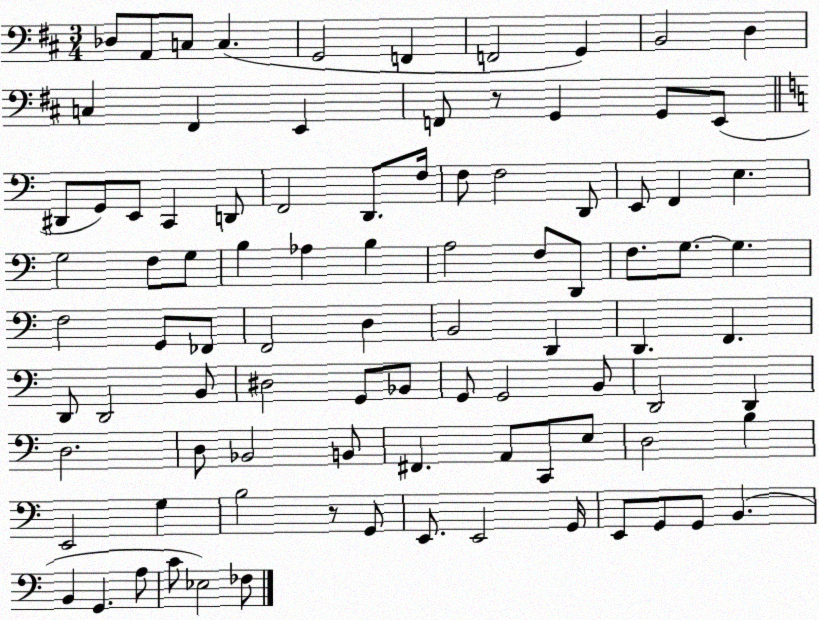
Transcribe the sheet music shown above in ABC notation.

X:1
T:
M:3/4
L:1/8
K:D clef=bass
_D, A,, =C, (=C,3 | G,,4 =F,,2 | =F,,4 G,,2) | B,,4 D,2 |
=C,2 F,,2 E,,2 | =F,, z G,,2 G,, (E,, ||
K:C clef=bass
^D,, G,,) E,, C,,2 =D,, | F,,4 D,,3/2 F,/2 | F, F,4 D,, | E,, F,,2 E,3 |
G,4 F, G, | B,2 _A,2 B,2 | A,4 F, D,, | F,3/2 G,3/2- G,3 |
F,4 G,, _F,, | F,,4 D,2 | B,,4 D,,2 | D,,3 F,,3 |
D,, D,,4 B,, | ^D,4 G,, _B,, | G,, G,,4 B,, | D,,4 D,,2 |
D,6 | D, _B,,4 =B,, | ^F,,3 A,, C,, E, | D,4 B,2 |
E,,4 G,2 | B,4 z G,, | E,,3/2 E,,4 G,,/2 | E,, G,, G,, (B,,3 |
B,,2 G,,3 A, | C _E,4) _F, |]